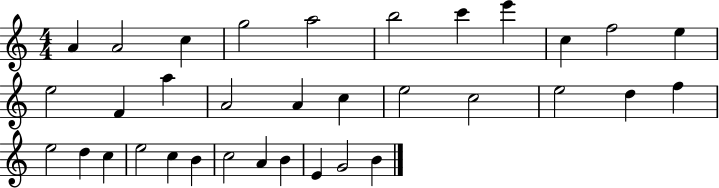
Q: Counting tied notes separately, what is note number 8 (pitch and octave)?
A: E6